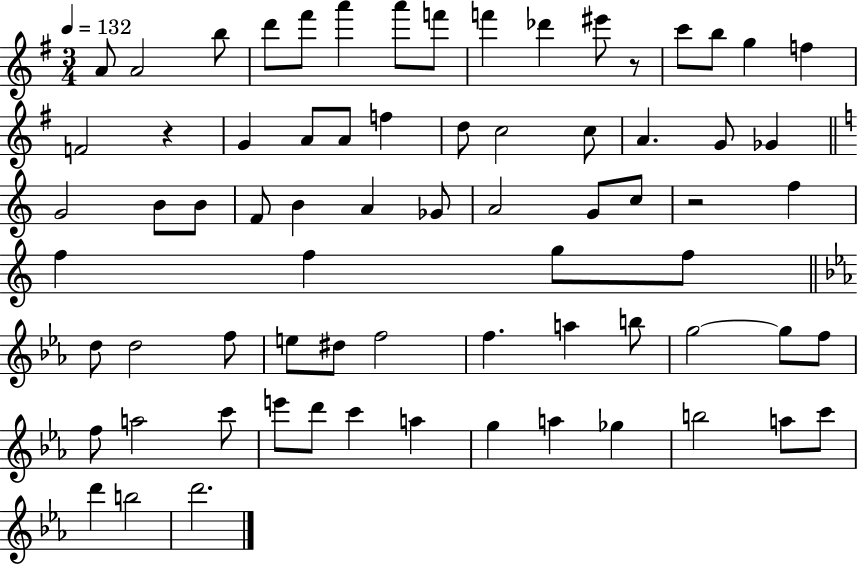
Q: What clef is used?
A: treble